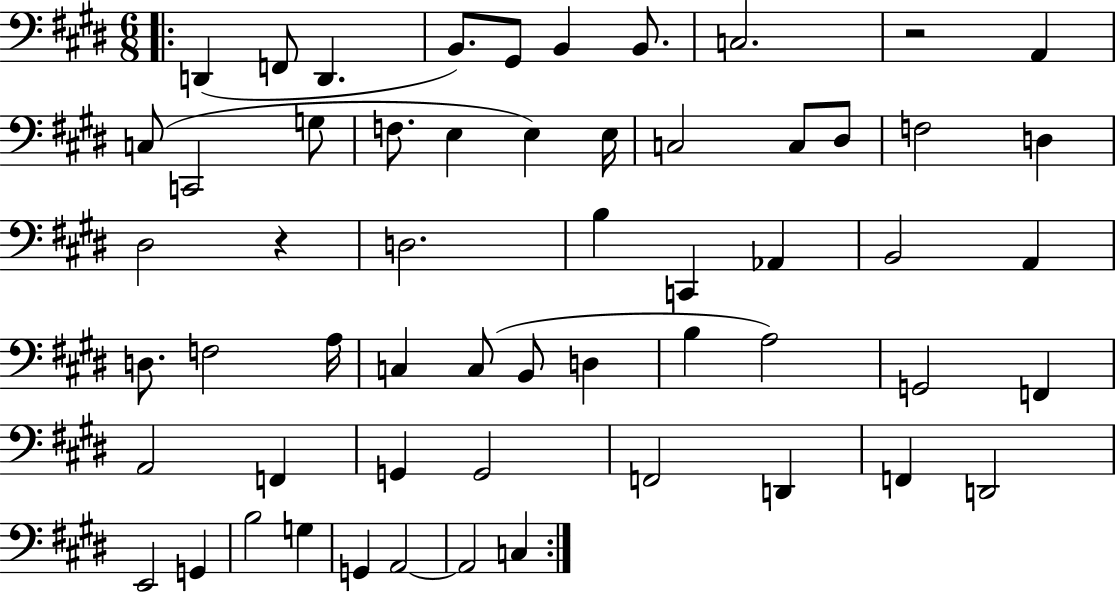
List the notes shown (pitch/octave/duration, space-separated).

D2/q F2/e D2/q. B2/e. G#2/e B2/q B2/e. C3/h. R/h A2/q C3/e C2/h G3/e F3/e. E3/q E3/q E3/s C3/h C3/e D#3/e F3/h D3/q D#3/h R/q D3/h. B3/q C2/q Ab2/q B2/h A2/q D3/e. F3/h A3/s C3/q C3/e B2/e D3/q B3/q A3/h G2/h F2/q A2/h F2/q G2/q G2/h F2/h D2/q F2/q D2/h E2/h G2/q B3/h G3/q G2/q A2/h A2/h C3/q